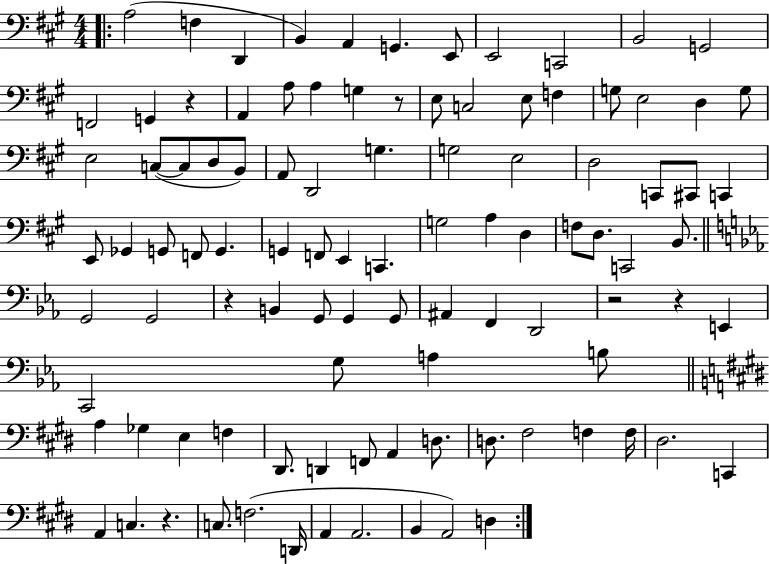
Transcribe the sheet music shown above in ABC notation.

X:1
T:
M:4/4
L:1/8
K:A clef=bass
|: (A,4 =F,2 D,,2 | B,,2) A,,2 =G,,3 E,, | E,,4 =C,,4 | B,,4 =G,,4 |
=F,,4 =G,,2 z2 | A,,2 A, A,2 =G,2 z | E, =C,4 E, =F,2 | =G, E,4 D,2 =G, |
E,4 (=C,- =C, D, B,,) | A,, D,,4 =G,3 | =G,4 E,4 | D,4 =C,, ^C,, =C,,2 |
E,, _G,,2 =G,, =F,, =G,,3 | =G,,2 =F,, E,,2 =C,,3 | =G,4 A,2 D,2 | =F, D,3/2 =C,,4 B,,3/2 ||
K:Eb clef=bass
G,,4 G,,4 | z2 =B,,2 G,, G,,2 G,, | ^A,,2 F,,2 D,,4 | z4 z2 =E,,2 |
C,,4 G, =A,2 =B, ||
K:E clef=bass
A,2 _G,2 E,2 =F,2 | D,,3/2 =D,,2 =F,, A,,2 =D,3/2 | =D,3/2 F,4 =F,2 =F,/2 | D,6 =C,,2 |
A,,2 =C,3 z3 | =C,3/2 (=F,6 =D,,/2 | A,,2 A,,6 | B,,2 A,,4) =D,2 :|